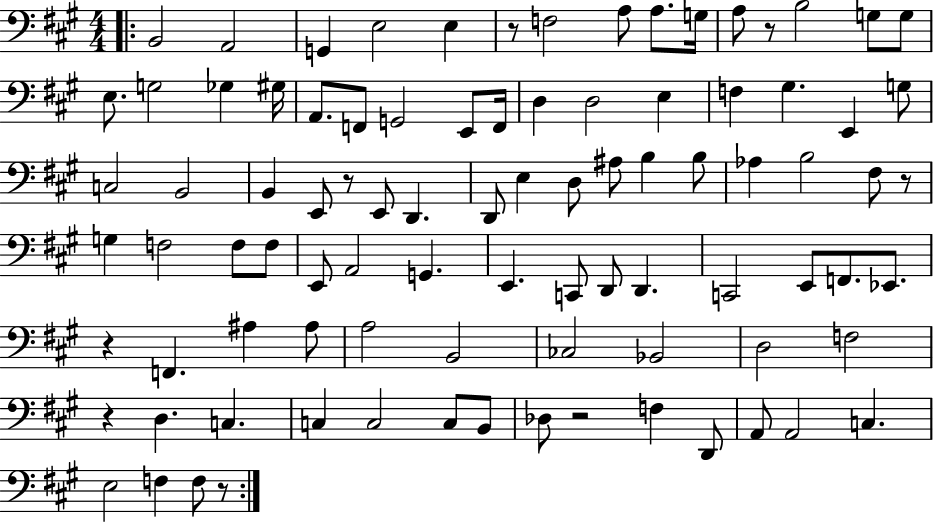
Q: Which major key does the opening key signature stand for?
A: A major